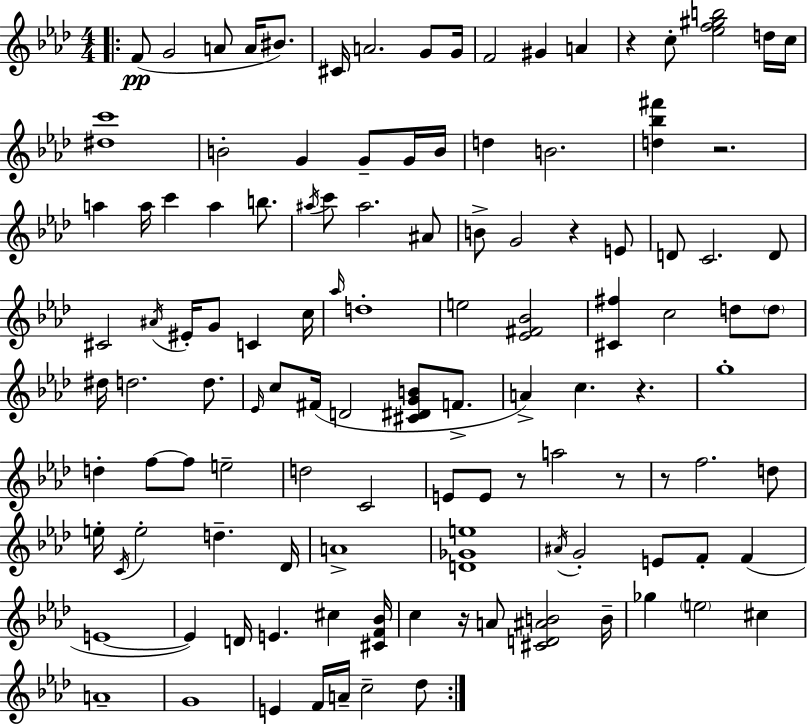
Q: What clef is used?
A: treble